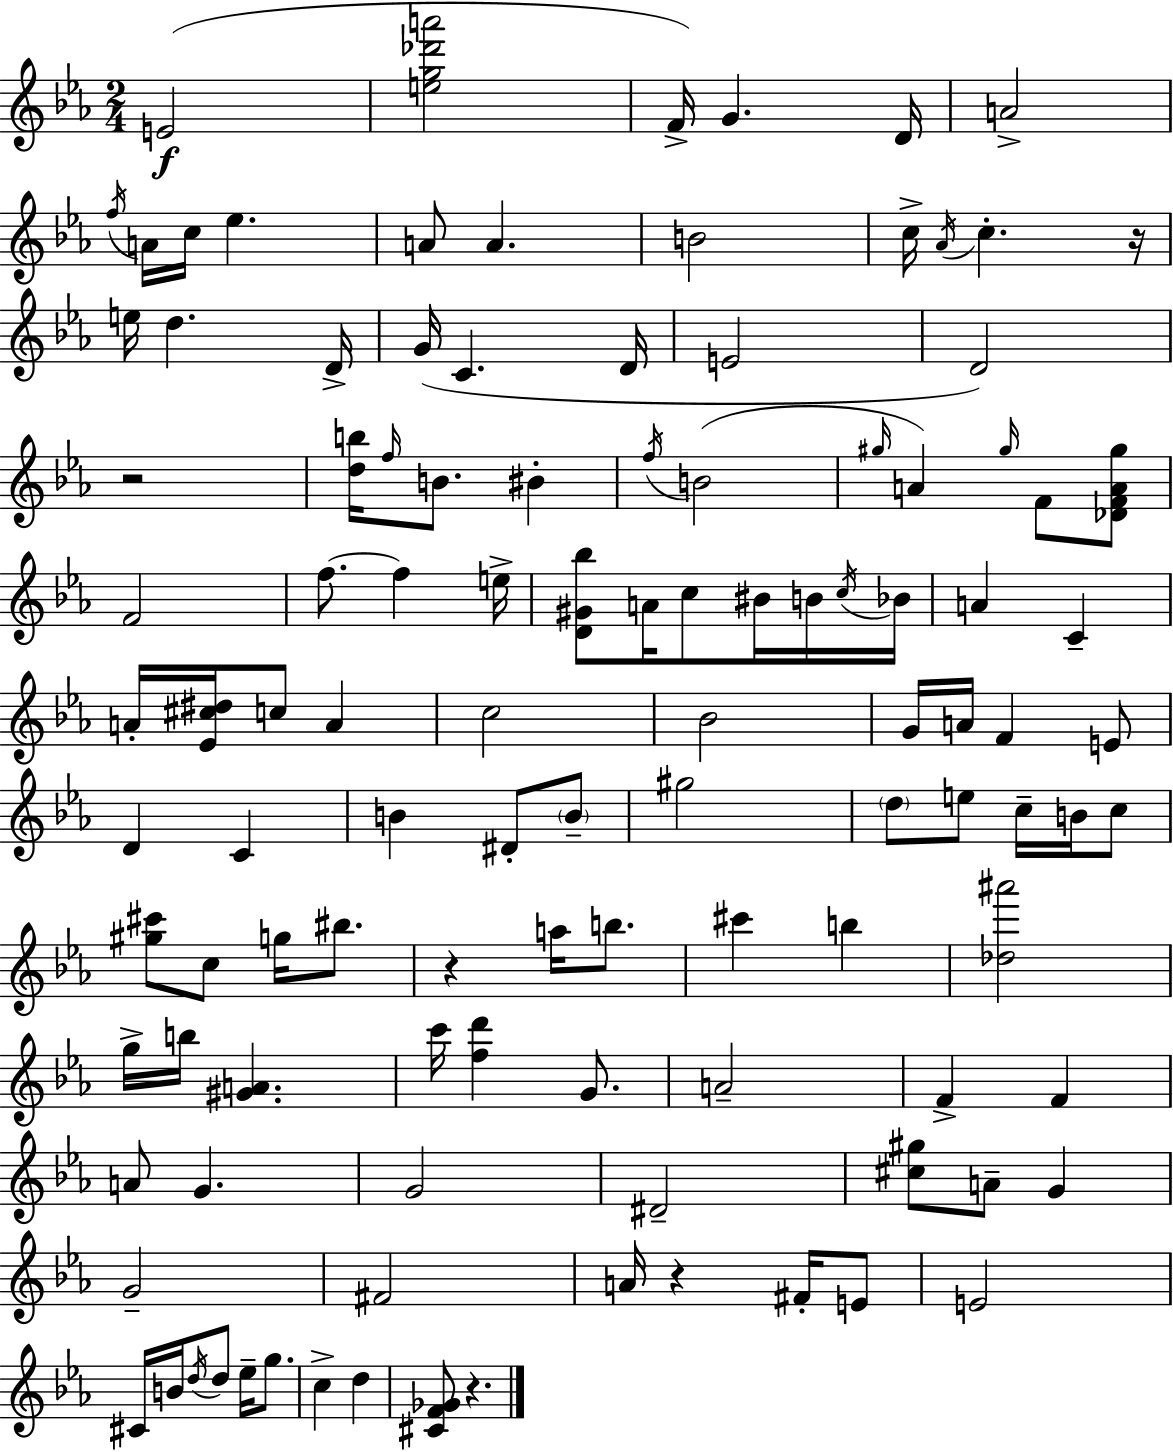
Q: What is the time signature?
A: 2/4